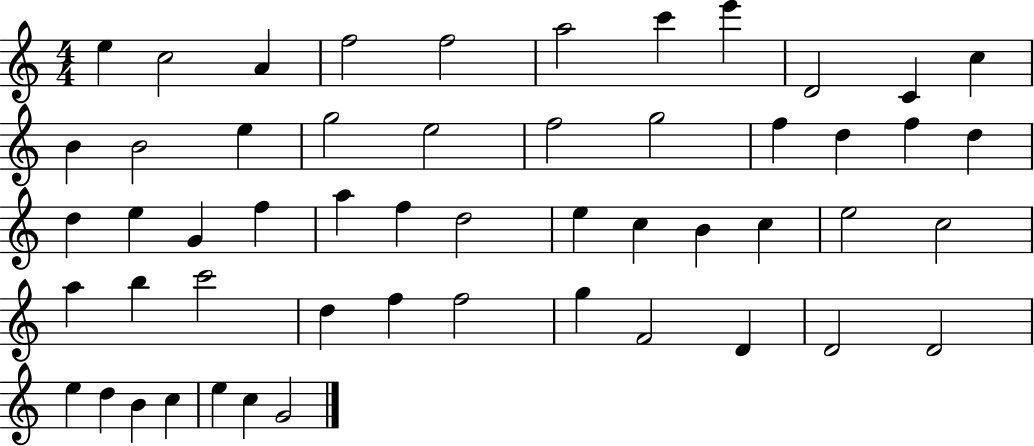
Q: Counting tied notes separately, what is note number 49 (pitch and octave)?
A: B4